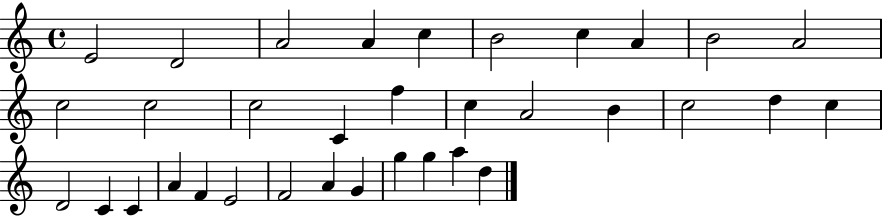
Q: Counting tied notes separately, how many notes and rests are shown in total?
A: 34